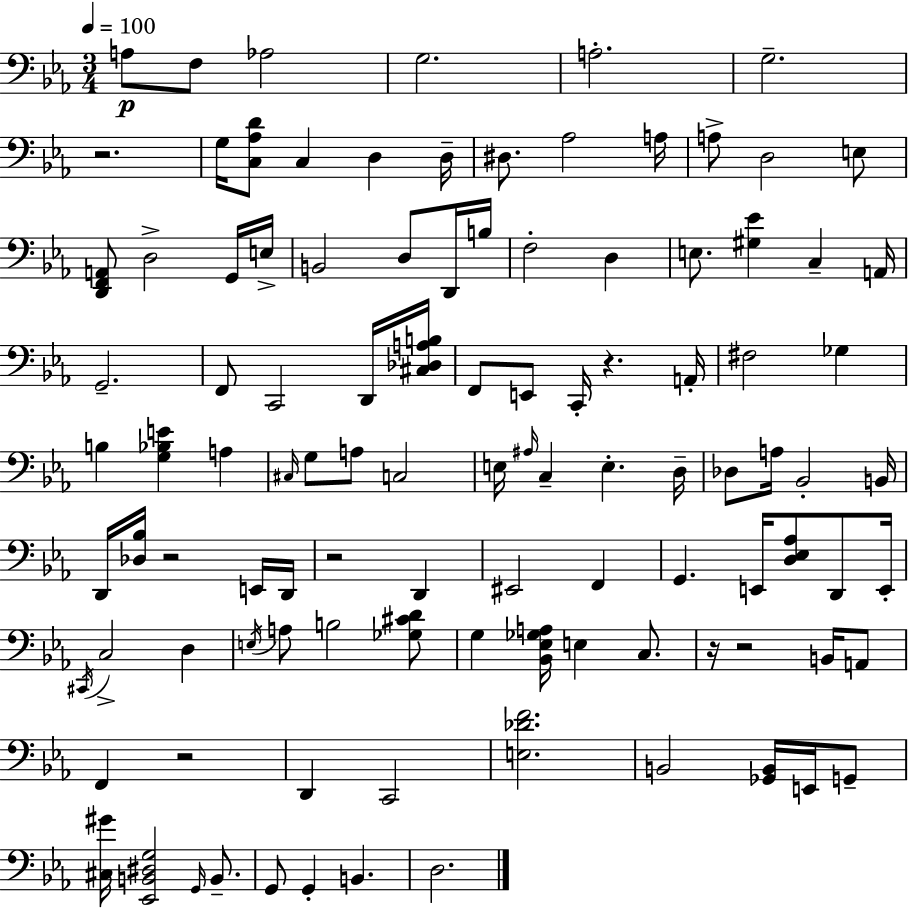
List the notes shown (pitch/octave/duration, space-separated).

A3/e F3/e Ab3/h G3/h. A3/h. G3/h. R/h. G3/s [C3,Ab3,D4]/e C3/q D3/q D3/s D#3/e. Ab3/h A3/s A3/e D3/h E3/e [D2,F2,A2]/e D3/h G2/s E3/s B2/h D3/e D2/s B3/s F3/h D3/q E3/e. [G#3,Eb4]/q C3/q A2/s G2/h. F2/e C2/h D2/s [C#3,Db3,A3,B3]/s F2/e E2/e C2/s R/q. A2/s F#3/h Gb3/q B3/q [G3,Bb3,E4]/q A3/q {C#3/s} G3/e A3/e C3/h E3/s {A#3/s} C3/q E3/q. D3/s Db3/e A3/s Bb2/h B2/s D2/s [Db3,Bb3]/s R/h E2/s D2/s R/h D2/q E#2/h F2/q G2/q. E2/s [D3,Eb3,Ab3]/e D2/e E2/s {C#2/s} C3/h D3/q {E3/s} A3/e B3/h [Gb3,C#4,D4]/e G3/q [Bb2,Eb3,Gb3,A3]/s E3/q C3/e. R/s R/h B2/s A2/e F2/q R/h D2/q C2/h [E3,Db4,F4]/h. B2/h [Gb2,B2]/s E2/s G2/e [C#3,G#4]/s [Eb2,B2,D#3,G3]/h {G2/s} B2/e. G2/e G2/q B2/q. D3/h.